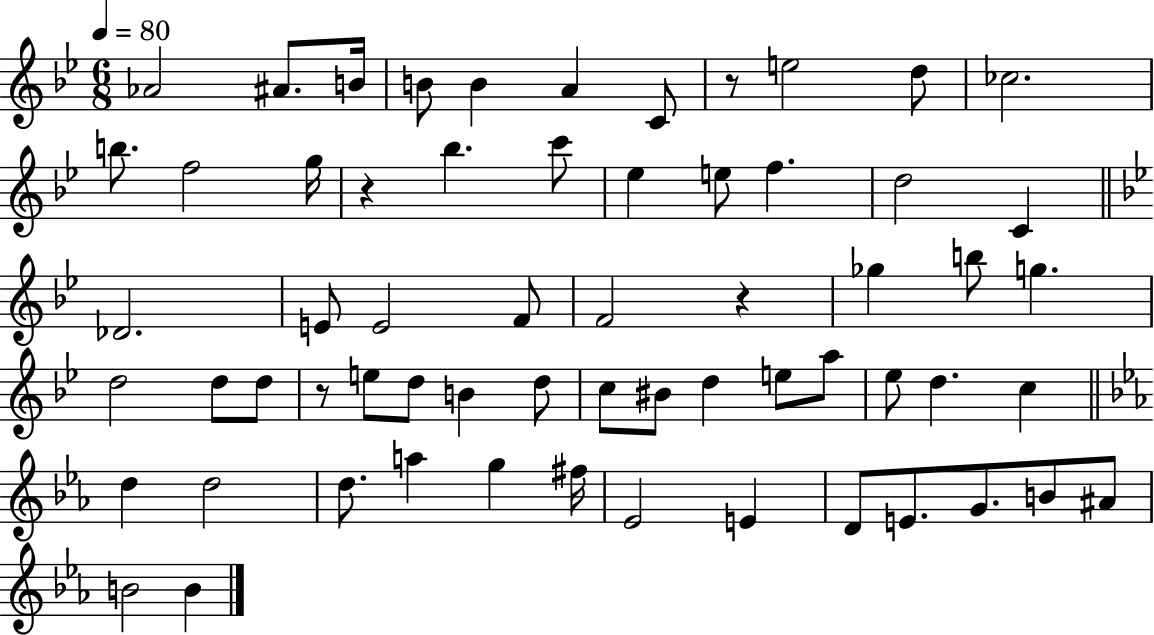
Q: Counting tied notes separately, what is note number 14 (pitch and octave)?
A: Bb5